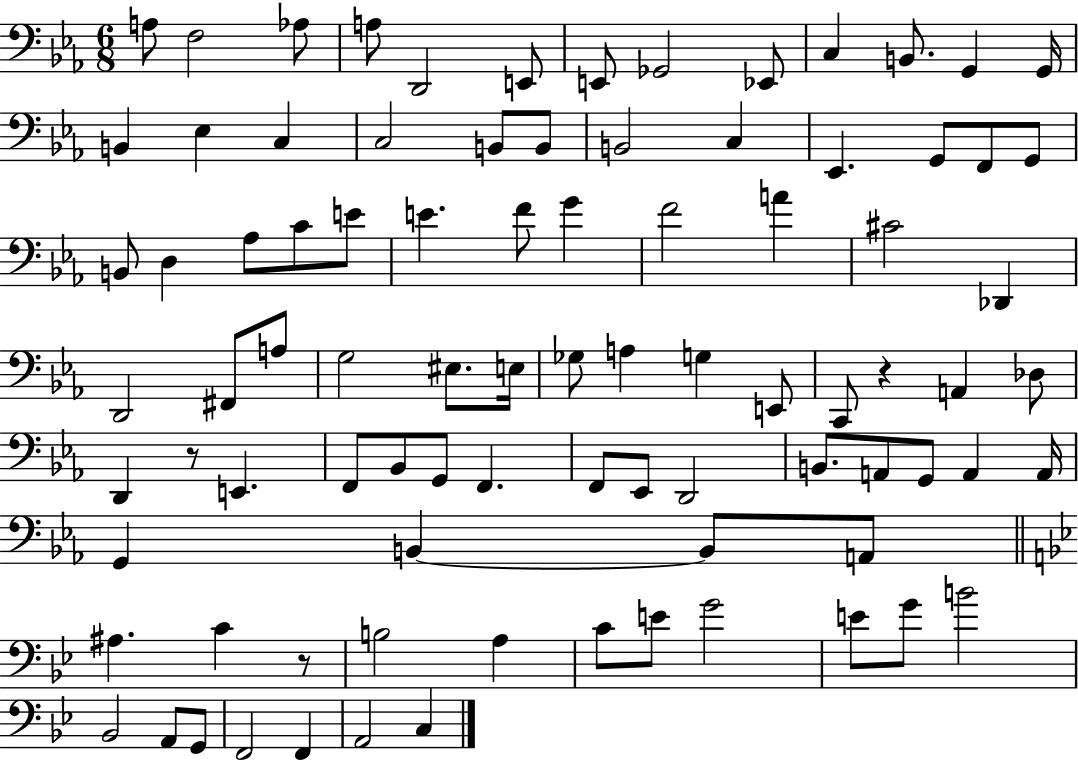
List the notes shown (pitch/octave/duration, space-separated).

A3/e F3/h Ab3/e A3/e D2/h E2/e E2/e Gb2/h Eb2/e C3/q B2/e. G2/q G2/s B2/q Eb3/q C3/q C3/h B2/e B2/e B2/h C3/q Eb2/q. G2/e F2/e G2/e B2/e D3/q Ab3/e C4/e E4/e E4/q. F4/e G4/q F4/h A4/q C#4/h Db2/q D2/h F#2/e A3/e G3/h E#3/e. E3/s Gb3/e A3/q G3/q E2/e C2/e R/q A2/q Db3/e D2/q R/e E2/q. F2/e Bb2/e G2/e F2/q. F2/e Eb2/e D2/h B2/e. A2/e G2/e A2/q A2/s G2/q B2/q B2/e A2/e A#3/q. C4/q R/e B3/h A3/q C4/e E4/e G4/h E4/e G4/e B4/h Bb2/h A2/e G2/e F2/h F2/q A2/h C3/q